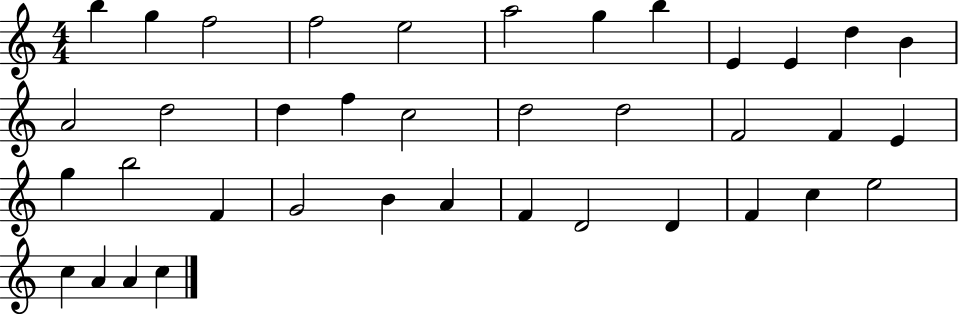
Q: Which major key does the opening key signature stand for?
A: C major